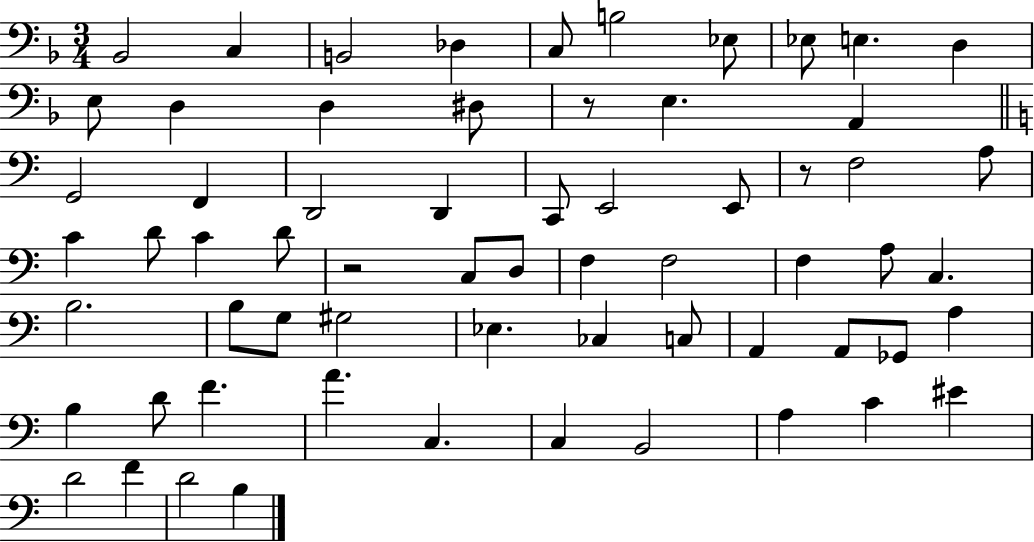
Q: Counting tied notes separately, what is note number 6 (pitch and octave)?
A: B3